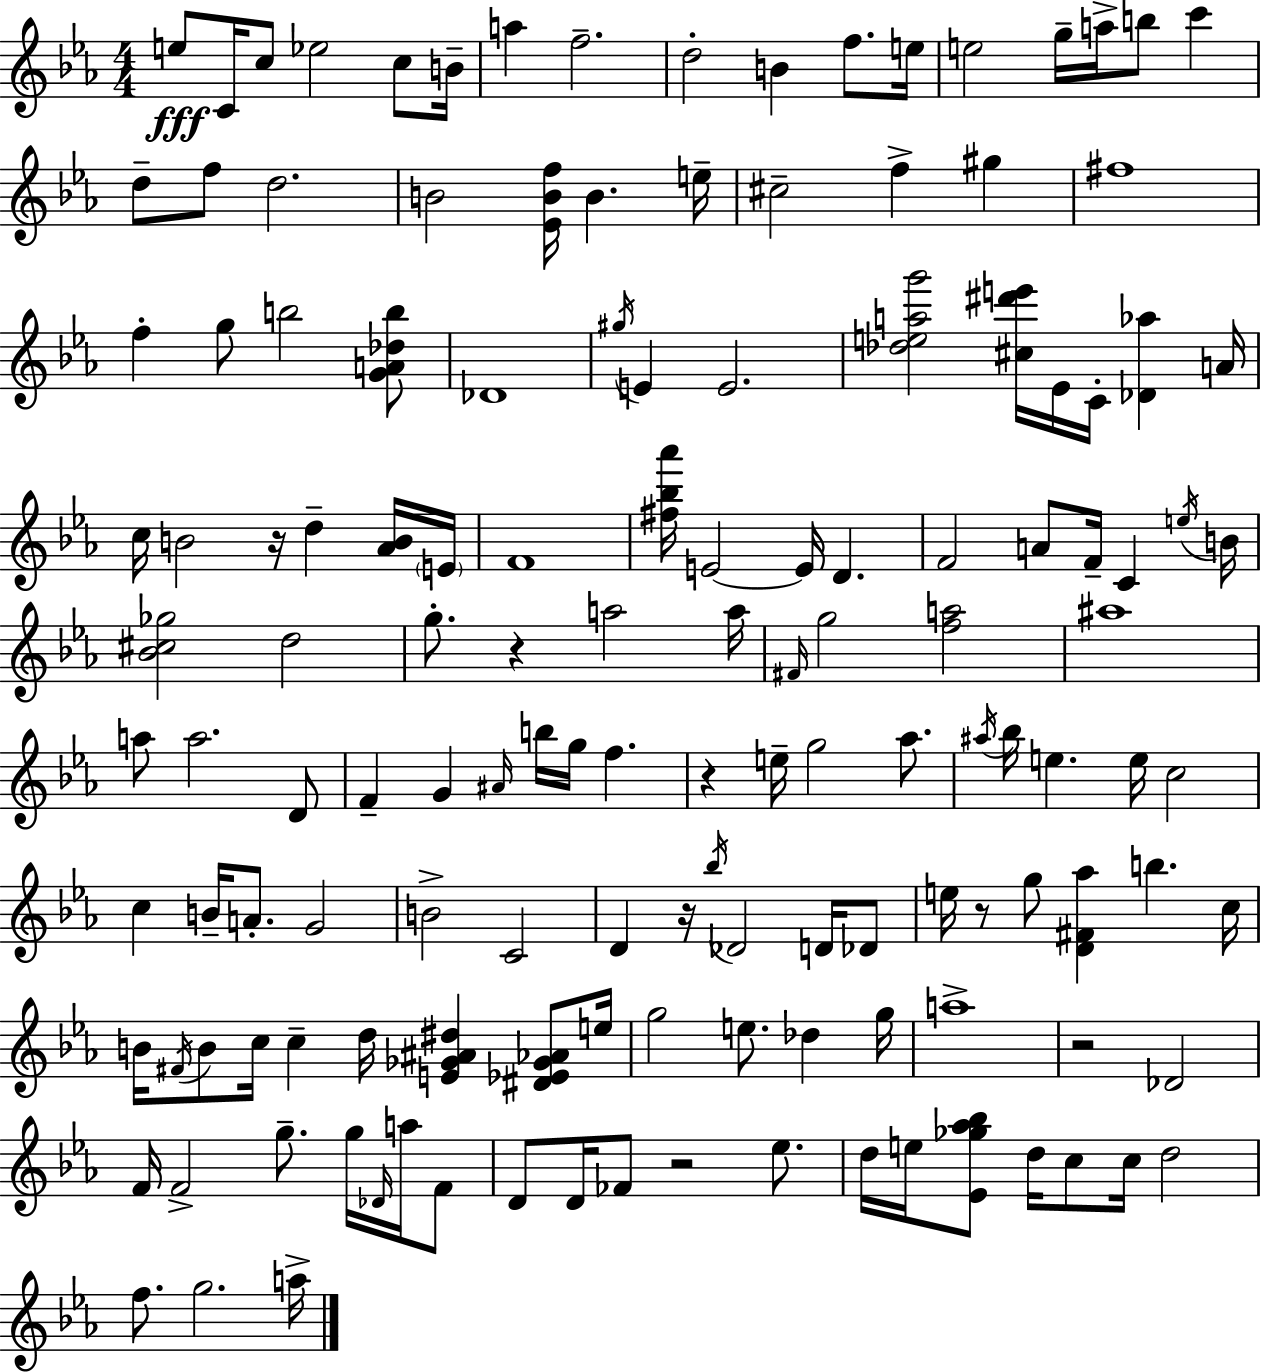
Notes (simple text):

E5/e C4/s C5/e Eb5/h C5/e B4/s A5/q F5/h. D5/h B4/q F5/e. E5/s E5/h G5/s A5/s B5/e C6/q D5/e F5/e D5/h. B4/h [Eb4,B4,F5]/s B4/q. E5/s C#5/h F5/q G#5/q F#5/w F5/q G5/e B5/h [G4,A4,Db5,B5]/e Db4/w {G#5/s} E4/q E4/h. [Db5,E5,A5,G6]/h [C#5,D#6,E6]/s Eb4/s C4/s [Db4,Ab5]/q A4/s C5/s B4/h R/s D5/q [Ab4,B4]/s E4/s F4/w [F#5,Bb5,Ab6]/s E4/h E4/s D4/q. F4/h A4/e F4/s C4/q {E5/s} B4/s [Bb4,C#5,Gb5]/h D5/h G5/e. R/q A5/h A5/s {F#4/s} G5/h [F5,A5]/h A#5/w A5/e A5/h. D4/e F4/q G4/q {A#4/s} B5/s G5/s F5/q. R/q E5/s G5/h Ab5/e. {A#5/s} Bb5/s E5/q. E5/s C5/h C5/q B4/s A4/e. G4/h B4/h C4/h D4/q R/s {Bb5/s} Db4/h D4/s Db4/e E5/s R/e G5/e [D4,F#4,Ab5]/q B5/q. C5/s B4/s {F#4/s} B4/e C5/s C5/q D5/s [E4,Gb4,A#4,D#5]/q [D#4,Eb4,Gb4,Ab4]/e E5/s G5/h E5/e. Db5/q G5/s A5/w R/h Db4/h F4/s F4/h G5/e. G5/s {Db4/s} A5/s F4/e D4/e D4/s Fb4/e R/h Eb5/e. D5/s E5/s [Eb4,Gb5,Ab5,Bb5]/e D5/s C5/e C5/s D5/h F5/e. G5/h. A5/s